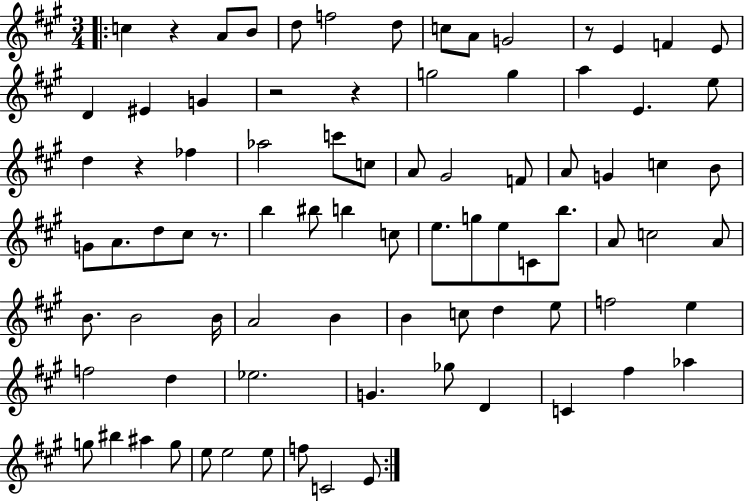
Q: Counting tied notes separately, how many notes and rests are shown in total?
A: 84